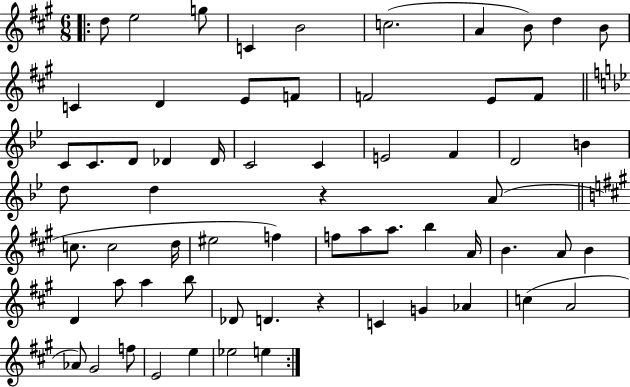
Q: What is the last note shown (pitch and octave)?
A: E5